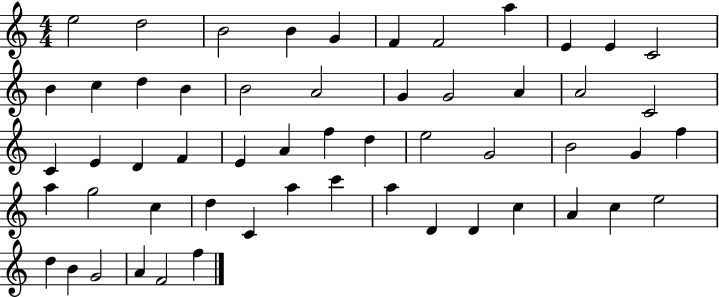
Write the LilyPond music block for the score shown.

{
  \clef treble
  \numericTimeSignature
  \time 4/4
  \key c \major
  e''2 d''2 | b'2 b'4 g'4 | f'4 f'2 a''4 | e'4 e'4 c'2 | \break b'4 c''4 d''4 b'4 | b'2 a'2 | g'4 g'2 a'4 | a'2 c'2 | \break c'4 e'4 d'4 f'4 | e'4 a'4 f''4 d''4 | e''2 g'2 | b'2 g'4 f''4 | \break a''4 g''2 c''4 | d''4 c'4 a''4 c'''4 | a''4 d'4 d'4 c''4 | a'4 c''4 e''2 | \break d''4 b'4 g'2 | a'4 f'2 f''4 | \bar "|."
}